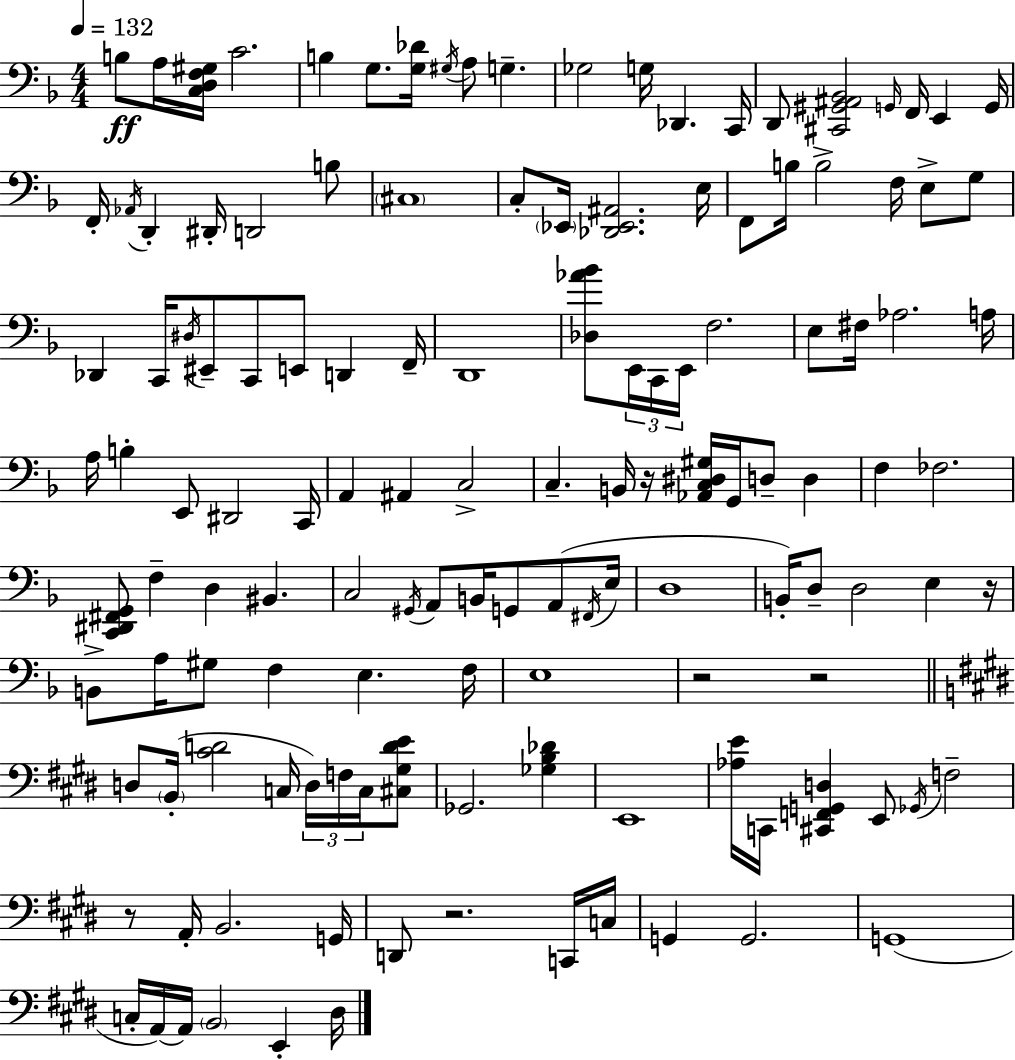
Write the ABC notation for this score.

X:1
T:
M:4/4
L:1/8
Q:1/4=132
K:Dm clef=bass
!ff!=B, A,/2 [C,D,F,^G,]/2 C6 | =B,2 G,3/2 [G,_D]/2 {/^G,/2} A, !tenuto!=G,3 | _G,4 =G,/2 _D,,3 C,,/2 | D,, [^C,,^G,,^A,,B,,]4 {=G,,/2} F,,/2 E,,2 =G,,/2 |
.F,,/2 {/_A,,/2} .D,,2 .^D,,/2 =D,,4 =B, | ^C,8 | .C, _E,,/2 [_D,,_E,,^A,,]6 =E,/2 | F,, =B,/2 !accent!=B,4 F,/2 !accent!E, G, |
_D,,2 C,,/2 {/^D,/2} !tenuto!^E,, C,, =E,, =D,,2 !tenuto!F,,/2 | D,,8 | [_D,_AB] (3E,,/2 C,,/2 E,,/2 F,6 | E, ^F,/2 _A,6 =A,/2 |
A,/2 .=B,2 E,, ^D,,4 C,,/2 | A,,2 ^A,,2 !accent!C,4 | !tenuto!C,3 =B,,/2 z/2 [_A,,C,^D,^G,]/2 =G,,/2 !tenuto!=D, =D,2 | F,2 _F,6 |
[C,,^D,,^F,,G,,] !tenuto!=F,2 =D,2 ^B,,3 | C,4 {/^G,,/2} A,, =B,,/2 =G,, (A,, {/^F,,/2} E,/2 | D,8 | .=B,,/2) !tenuto!D, D,4 E,2 z/2 |
!accent!=B,, A,/2 ^G, F,2 E,3 F,/2 | E,8 | z4 z4 ||
K:E clef=bass
=D, (.B,,/2 [C=D]4 =C,/2 (3=D,/2) =F,/2 =C,/2 [^C,G,=DE] | _G,,6 [_G,B,_D]2 | E,,8 | [_A,E]/2 =C,,/2 [^C,,=F,,=G,,=D,]2 E,, {/_G,,/2} !tenuto!=F,4 |
z .A,,/2 B,,6 =G,,/2 | =D,, z6 =C,,/2 =C,/2 | =G,,2 =G,,6 | (=G,,8 |
.=C,/2 A,,/2-) A,,/2 B,,4 .E,,2 D,/2 |]